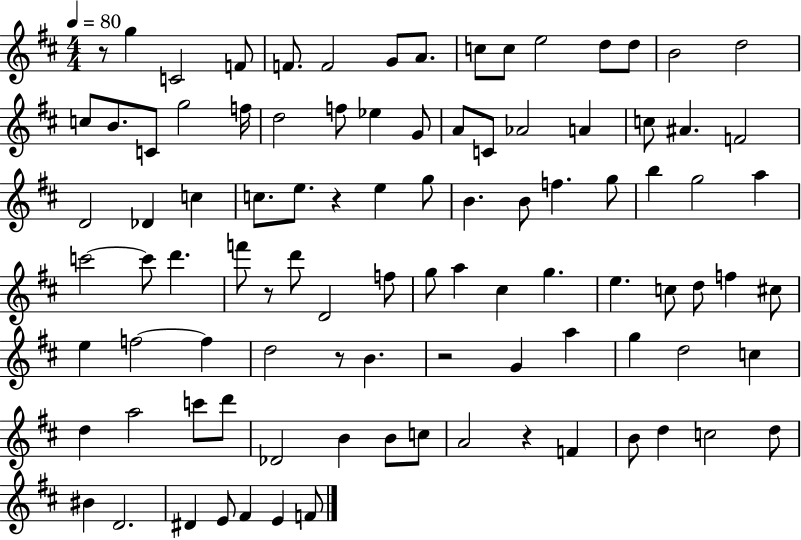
{
  \clef treble
  \numericTimeSignature
  \time 4/4
  \key d \major
  \tempo 4 = 80
  r8 g''4 c'2 f'8 | f'8. f'2 g'8 a'8. | c''8 c''8 e''2 d''8 d''8 | b'2 d''2 | \break c''8 b'8. c'8 g''2 f''16 | d''2 f''8 ees''4 g'8 | a'8 c'8 aes'2 a'4 | c''8 ais'4. f'2 | \break d'2 des'4 c''4 | c''8. e''8. r4 e''4 g''8 | b'4. b'8 f''4. g''8 | b''4 g''2 a''4 | \break c'''2~ c'''8 d'''4. | f'''8 r8 d'''8 d'2 f''8 | g''8 a''4 cis''4 g''4. | e''4. c''8 d''8 f''4 cis''8 | \break e''4 f''2~ f''4 | d''2 r8 b'4. | r2 g'4 a''4 | g''4 d''2 c''4 | \break d''4 a''2 c'''8 d'''8 | des'2 b'4 b'8 c''8 | a'2 r4 f'4 | b'8 d''4 c''2 d''8 | \break bis'4 d'2. | dis'4 e'8 fis'4 e'4 f'8 | \bar "|."
}